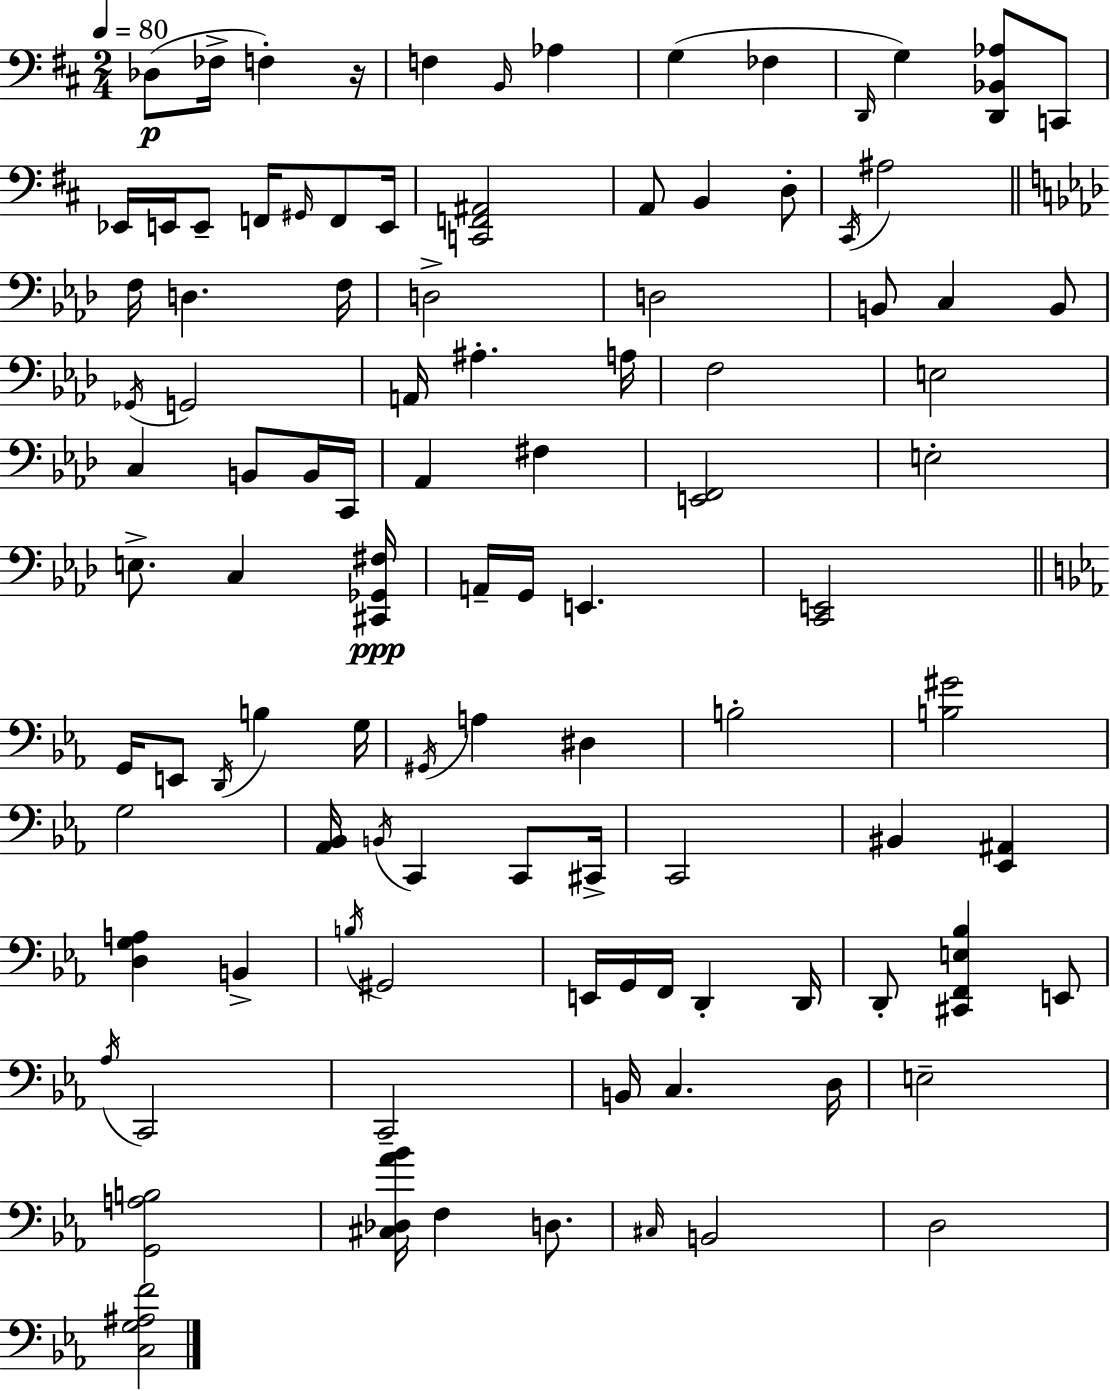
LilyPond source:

{
  \clef bass
  \numericTimeSignature
  \time 2/4
  \key d \major
  \tempo 4 = 80
  des8(\p fes16-> f4-.) r16 | f4 \grace { b,16 } aes4 | g4( fes4 | \grace { d,16 }) g4 <d, bes, aes>8 c,8 | \break ees,16 e,16 e,8-- f,16 \grace { gis,16 } f,8 e,16 | <c, f, ais,>2 | a,8 b,4 d8-. | \acciaccatura { cis,16 } ais2 | \break \bar "||" \break \key aes \major f16 d4. f16 | d2-> | d2 | b,8 c4 b,8 | \break \acciaccatura { ges,16 } g,2 | a,16 ais4.-. a16 | f2 | e2 | \break c4 b,8 b,16 c,16 | aes,4 fis4 | <e, f,>2 | e2-. | \break e8.-> c4 <cis, ges, fis>16\ppp | a,16-- g,16 e,4. | <c, e,>2 | \bar "||" \break \key ees \major g,16 e,8 \acciaccatura { d,16 } b4 g16 | \acciaccatura { gis,16 } a4 dis4 | b2-. | <b gis'>2 | \break g2 | <aes, bes,>16 \acciaccatura { b,16 } c,4 c,8 cis,16-> | c,2 | bis,4 <ees, ais,>4 | \break <d g a>4 b,4-> | \acciaccatura { b16 } gis,2 | e,16 g,16 f,16 d,4-. d,16 | d,8-. <cis, f, e bes>4 e,8 | \break \acciaccatura { aes16 } c,2 | c,2-- | b,16 c4. d16 | e2-- | \break <g, a b>2 | <cis des aes' bes'>16 f4 d8. | \grace { cis16 } b,2 | d2 | \break <c g ais f'>2 | \bar "|."
}